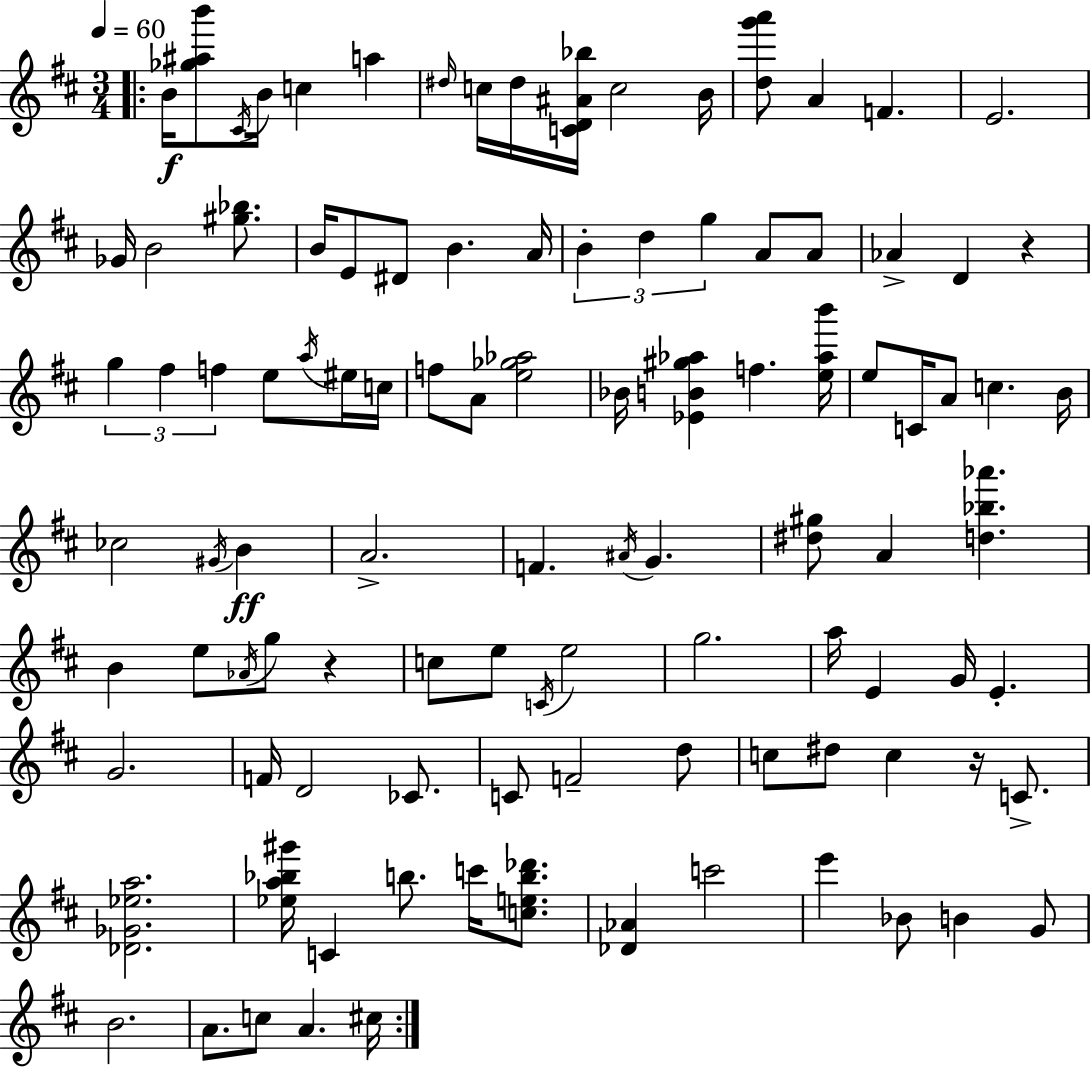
{
  \clef treble
  \numericTimeSignature
  \time 3/4
  \key d \major
  \tempo 4 = 60
  \repeat volta 2 { \bar ".|:" b'16\f <ges'' ais'' b'''>8 \acciaccatura { cis'16 } b'16 c''4 a''4 | \grace { dis''16 } c''16 dis''16 <c' d' ais' bes''>16 c''2 b'16 | <d'' g''' a'''>8 a'4 f'4. | e'2. | \break ges'16 b'2 <gis'' bes''>8. | b'16 e'8 dis'8 b'4. a'16 | \tuplet 3/2 { b'4-. d''4 g''4 } a'8 a'8 | aes'4-> d'4 r4 | \break \tuplet 3/2 { g''4 fis''4 f''4 } e''8 \acciaccatura { a''16 } eis''16 c''16 | f''8 a'8 <e'' ges'' aes''>2 | bes'16 <ees' b' gis'' aes''>4 f''4. <e'' aes'' b'''>16 | e''8 c'16 a'8 c''4. b'16 | \break ces''2 \acciaccatura { gis'16 }\ff b'4 | a'2.-> | f'4. \acciaccatura { ais'16 } g'4. | <dis'' gis''>8 a'4 <d'' bes'' aes'''>4. | \break b'4 e''8 \acciaccatura { aes'16 } g''8 r4 | c''8 e''8 \acciaccatura { c'16 } e''2 | g''2. | a''16 e'4 g'16 e'4.-. | \break g'2. | f'16 d'2 ces'8. | c'8 f'2-- d''8 | c''8 dis''8 c''4 r16 c'8.-> | \break <des' ges' ees'' a''>2. | <ees'' a'' bes'' gis'''>16 c'4 b''8. c'''16 <c'' e'' b'' des'''>8. | <des' aes'>4 c'''2 | e'''4 bes'8 b'4 g'8 | \break b'2. | a'8. c''8 a'4. cis''16 | }
}